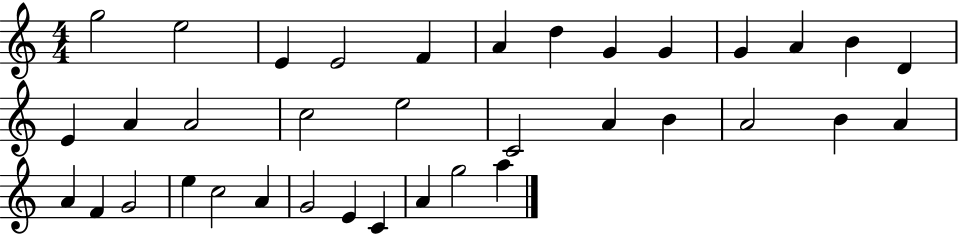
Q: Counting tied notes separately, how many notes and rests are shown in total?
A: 36